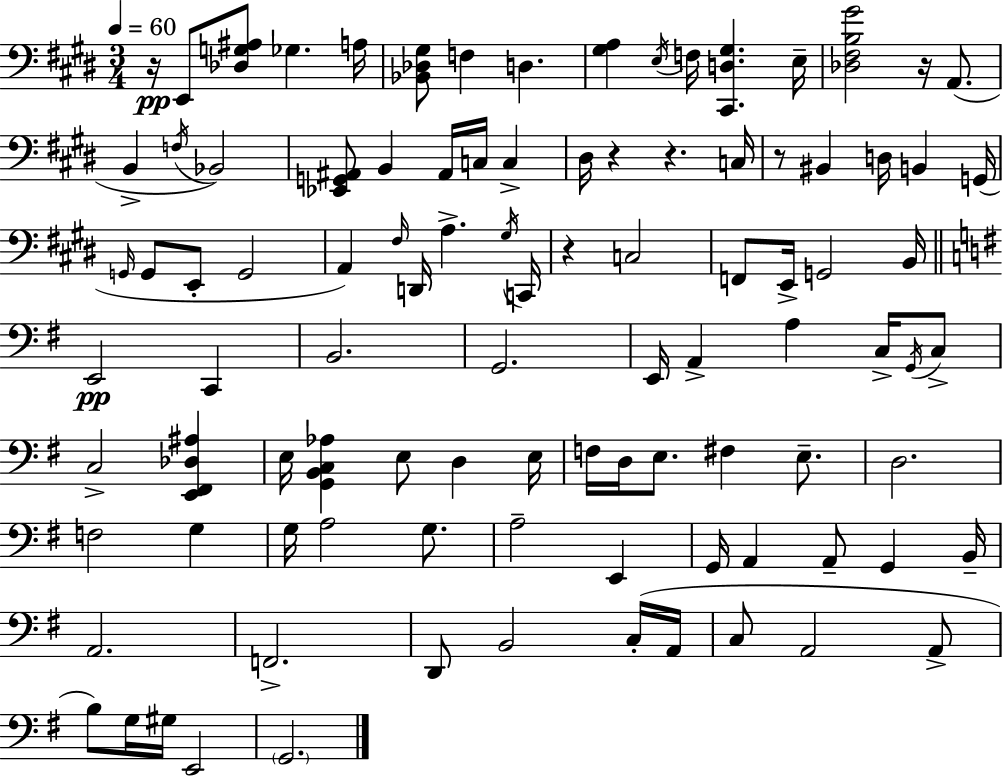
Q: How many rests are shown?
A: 6